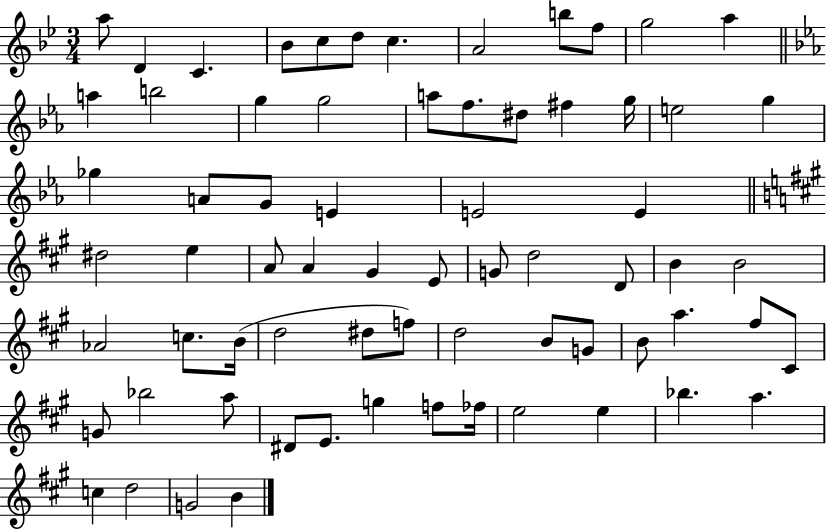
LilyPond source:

{
  \clef treble
  \numericTimeSignature
  \time 3/4
  \key bes \major
  a''8 d'4 c'4. | bes'8 c''8 d''8 c''4. | a'2 b''8 f''8 | g''2 a''4 | \break \bar "||" \break \key c \minor a''4 b''2 | g''4 g''2 | a''8 f''8. dis''8 fis''4 g''16 | e''2 g''4 | \break ges''4 a'8 g'8 e'4 | e'2 e'4 | \bar "||" \break \key a \major dis''2 e''4 | a'8 a'4 gis'4 e'8 | g'8 d''2 d'8 | b'4 b'2 | \break aes'2 c''8. b'16( | d''2 dis''8 f''8) | d''2 b'8 g'8 | b'8 a''4. fis''8 cis'8 | \break g'8 bes''2 a''8 | dis'8 e'8. g''4 f''8 fes''16 | e''2 e''4 | bes''4. a''4. | \break c''4 d''2 | g'2 b'4 | \bar "|."
}